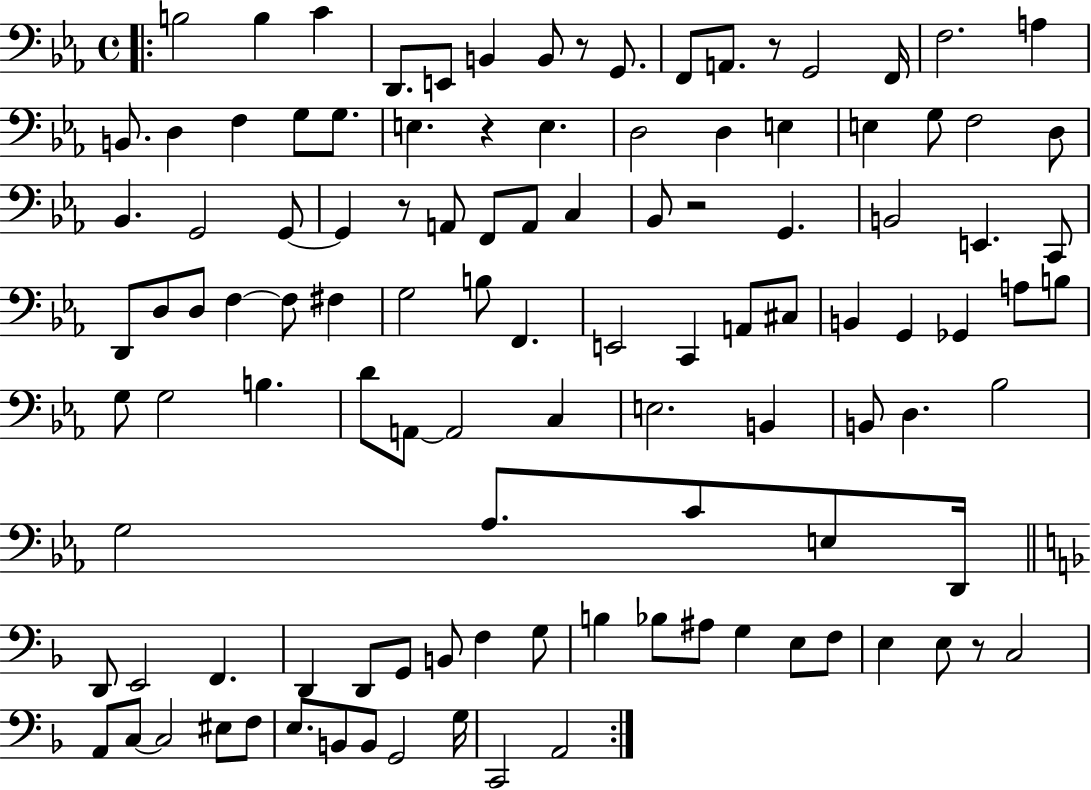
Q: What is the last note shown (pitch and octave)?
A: A2